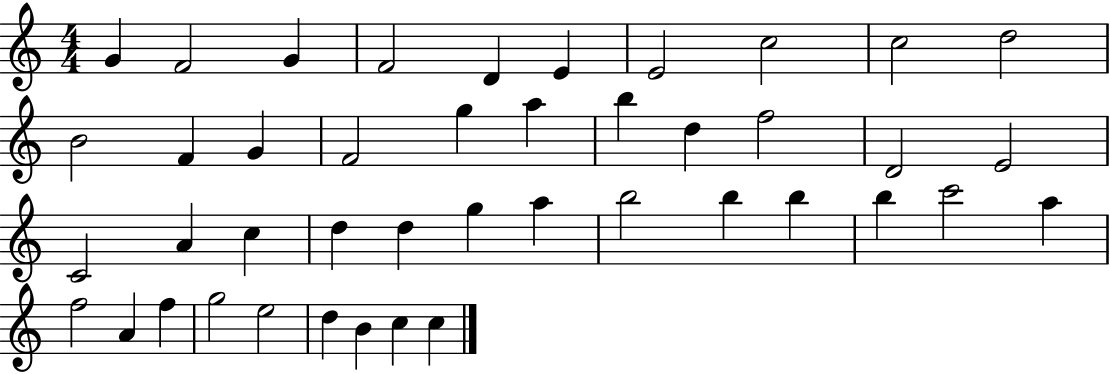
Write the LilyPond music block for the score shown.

{
  \clef treble
  \numericTimeSignature
  \time 4/4
  \key c \major
  g'4 f'2 g'4 | f'2 d'4 e'4 | e'2 c''2 | c''2 d''2 | \break b'2 f'4 g'4 | f'2 g''4 a''4 | b''4 d''4 f''2 | d'2 e'2 | \break c'2 a'4 c''4 | d''4 d''4 g''4 a''4 | b''2 b''4 b''4 | b''4 c'''2 a''4 | \break f''2 a'4 f''4 | g''2 e''2 | d''4 b'4 c''4 c''4 | \bar "|."
}